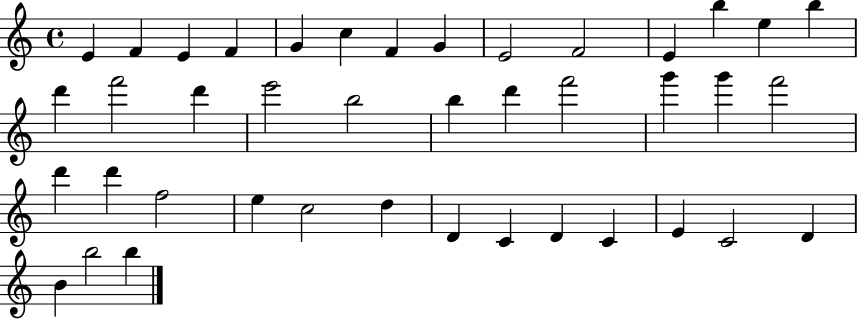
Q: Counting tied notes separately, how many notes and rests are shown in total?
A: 41